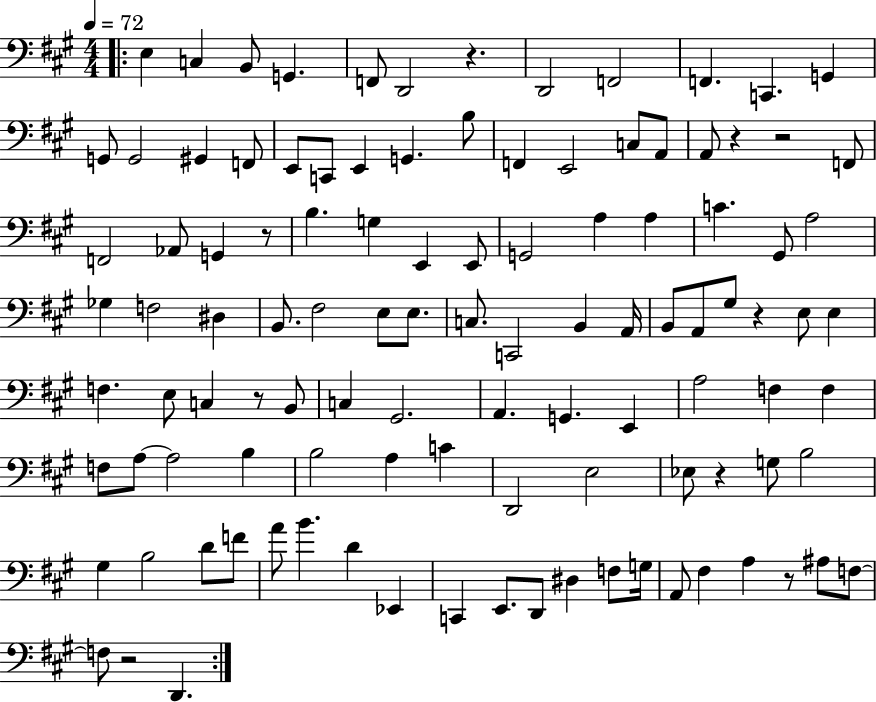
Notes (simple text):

E3/q C3/q B2/e G2/q. F2/e D2/h R/q. D2/h F2/h F2/q. C2/q. G2/q G2/e G2/h G#2/q F2/e E2/e C2/e E2/q G2/q. B3/e F2/q E2/h C3/e A2/e A2/e R/q R/h F2/e F2/h Ab2/e G2/q R/e B3/q. G3/q E2/q E2/e G2/h A3/q A3/q C4/q. G#2/e A3/h Gb3/q F3/h D#3/q B2/e. F#3/h E3/e E3/e. C3/e. C2/h B2/q A2/s B2/e A2/e G#3/e R/q E3/e E3/q F3/q. E3/e C3/q R/e B2/e C3/q G#2/h. A2/q. G2/q. E2/q A3/h F3/q F3/q F3/e A3/e A3/h B3/q B3/h A3/q C4/q D2/h E3/h Eb3/e R/q G3/e B3/h G#3/q B3/h D4/e F4/e A4/e B4/q. D4/q Eb2/q C2/q E2/e. D2/e D#3/q F3/e G3/s A2/e F#3/q A3/q R/e A#3/e F3/e F3/e R/h D2/q.